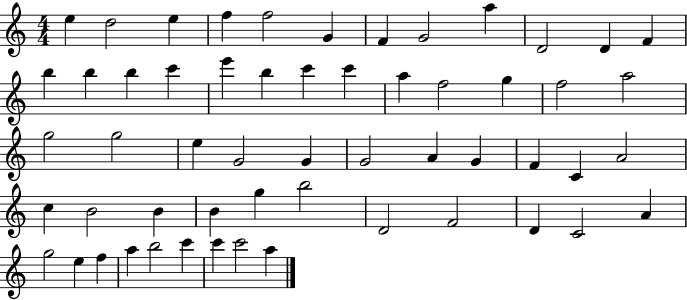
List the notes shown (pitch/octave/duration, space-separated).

E5/q D5/h E5/q F5/q F5/h G4/q F4/q G4/h A5/q D4/h D4/q F4/q B5/q B5/q B5/q C6/q E6/q B5/q C6/q C6/q A5/q F5/h G5/q F5/h A5/h G5/h G5/h E5/q G4/h G4/q G4/h A4/q G4/q F4/q C4/q A4/h C5/q B4/h B4/q B4/q G5/q B5/h D4/h F4/h D4/q C4/h A4/q G5/h E5/q F5/q A5/q B5/h C6/q C6/q C6/h A5/q